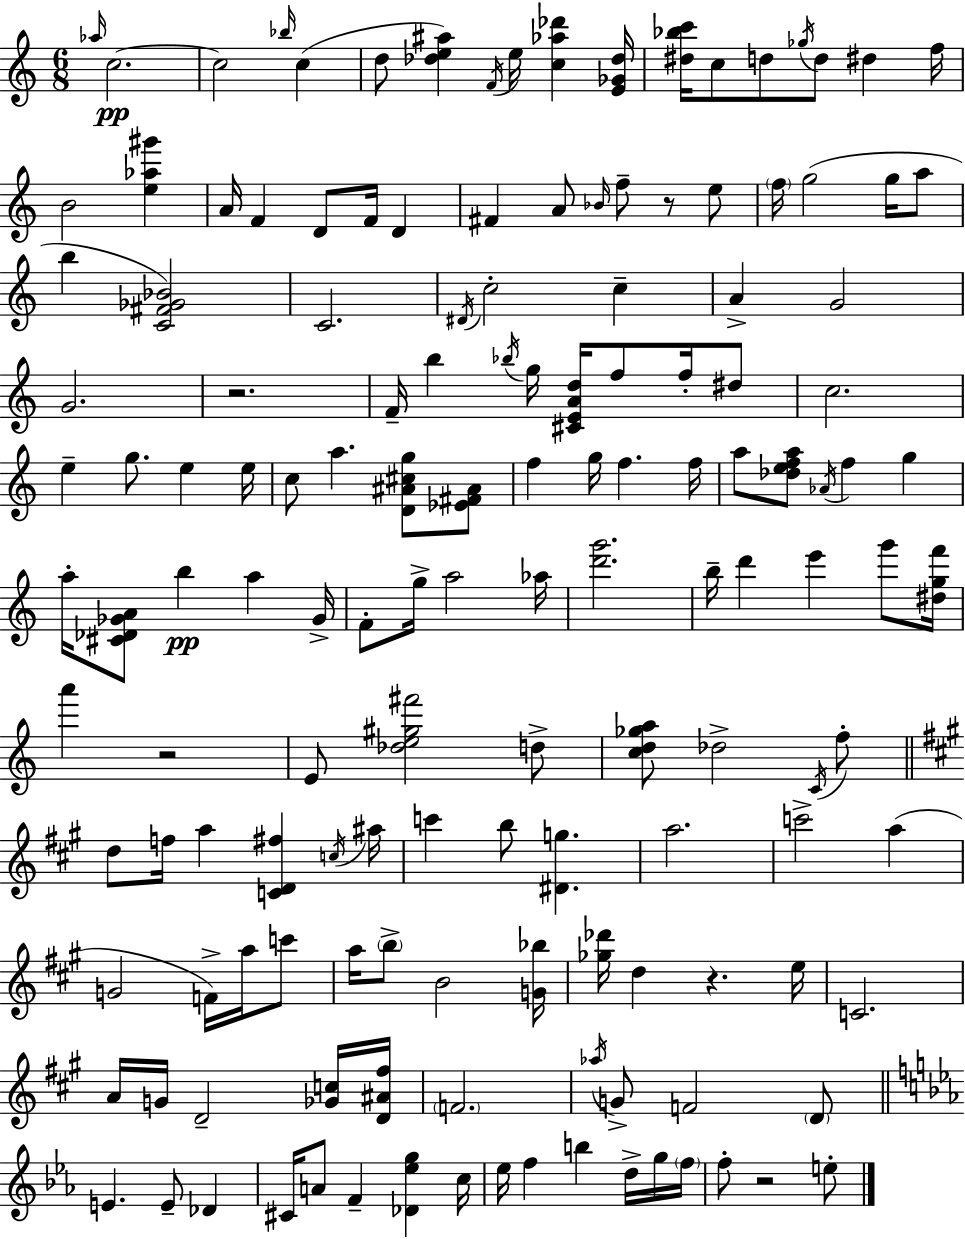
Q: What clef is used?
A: treble